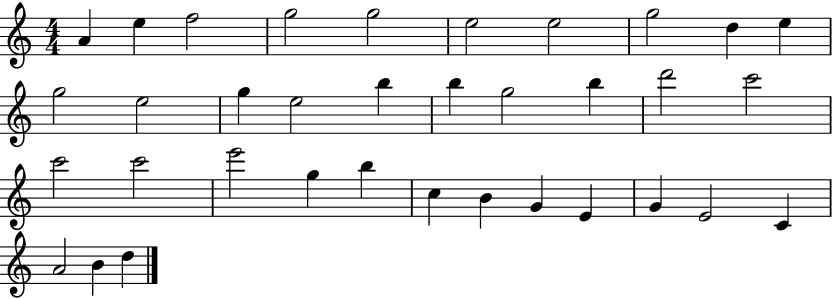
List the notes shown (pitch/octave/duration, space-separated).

A4/q E5/q F5/h G5/h G5/h E5/h E5/h G5/h D5/q E5/q G5/h E5/h G5/q E5/h B5/q B5/q G5/h B5/q D6/h C6/h C6/h C6/h E6/h G5/q B5/q C5/q B4/q G4/q E4/q G4/q E4/h C4/q A4/h B4/q D5/q